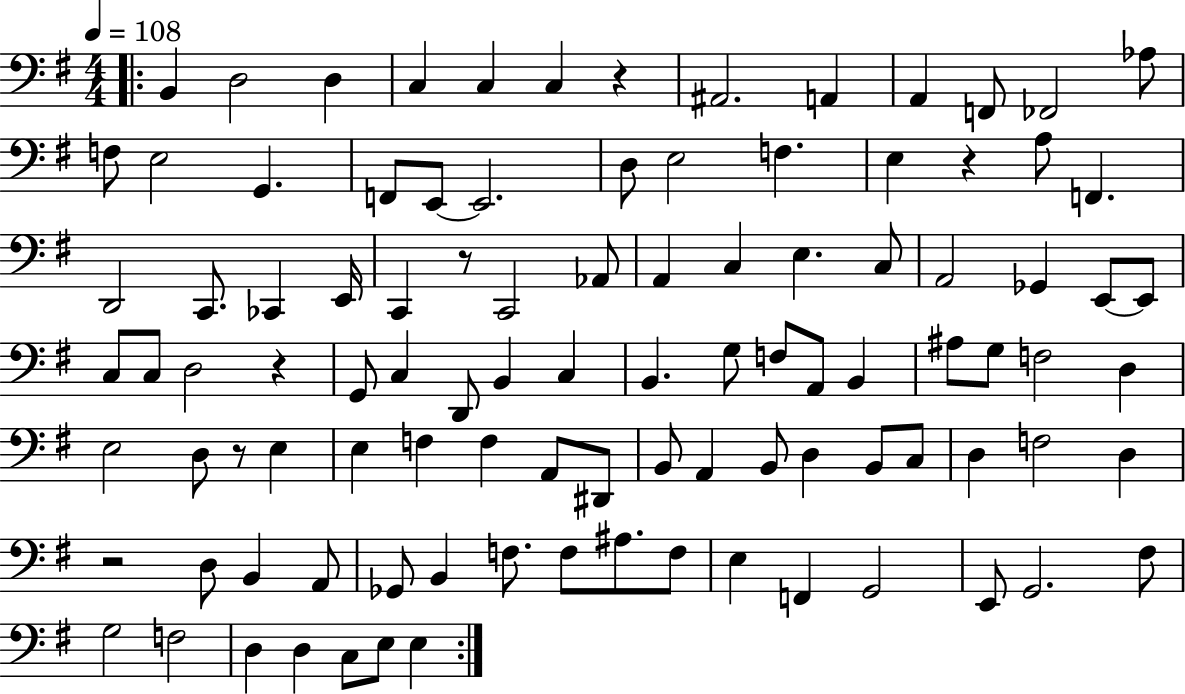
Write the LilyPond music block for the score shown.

{
  \clef bass
  \numericTimeSignature
  \time 4/4
  \key g \major
  \tempo 4 = 108
  \repeat volta 2 { \bar ".|:" b,4 d2 d4 | c4 c4 c4 r4 | ais,2. a,4 | a,4 f,8 fes,2 aes8 | \break f8 e2 g,4. | f,8 e,8~ e,2. | d8 e2 f4. | e4 r4 a8 f,4. | \break d,2 c,8. ces,4 e,16 | c,4 r8 c,2 aes,8 | a,4 c4 e4. c8 | a,2 ges,4 e,8~ e,8 | \break c8 c8 d2 r4 | g,8 c4 d,8 b,4 c4 | b,4. g8 f8 a,8 b,4 | ais8 g8 f2 d4 | \break e2 d8 r8 e4 | e4 f4 f4 a,8 dis,8 | b,8 a,4 b,8 d4 b,8 c8 | d4 f2 d4 | \break r2 d8 b,4 a,8 | ges,8 b,4 f8. f8 ais8. f8 | e4 f,4 g,2 | e,8 g,2. fis8 | \break g2 f2 | d4 d4 c8 e8 e4 | }
}